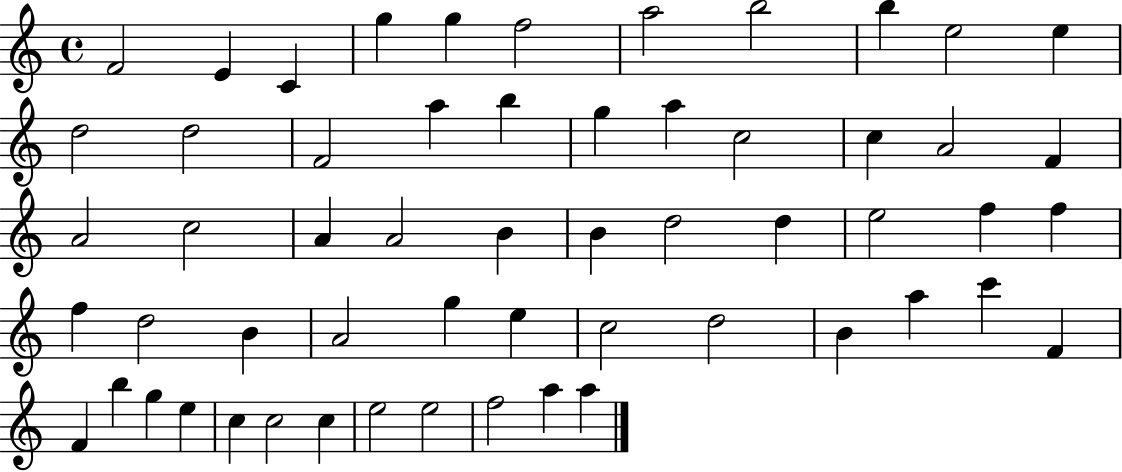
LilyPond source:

{
  \clef treble
  \time 4/4
  \defaultTimeSignature
  \key c \major
  f'2 e'4 c'4 | g''4 g''4 f''2 | a''2 b''2 | b''4 e''2 e''4 | \break d''2 d''2 | f'2 a''4 b''4 | g''4 a''4 c''2 | c''4 a'2 f'4 | \break a'2 c''2 | a'4 a'2 b'4 | b'4 d''2 d''4 | e''2 f''4 f''4 | \break f''4 d''2 b'4 | a'2 g''4 e''4 | c''2 d''2 | b'4 a''4 c'''4 f'4 | \break f'4 b''4 g''4 e''4 | c''4 c''2 c''4 | e''2 e''2 | f''2 a''4 a''4 | \break \bar "|."
}